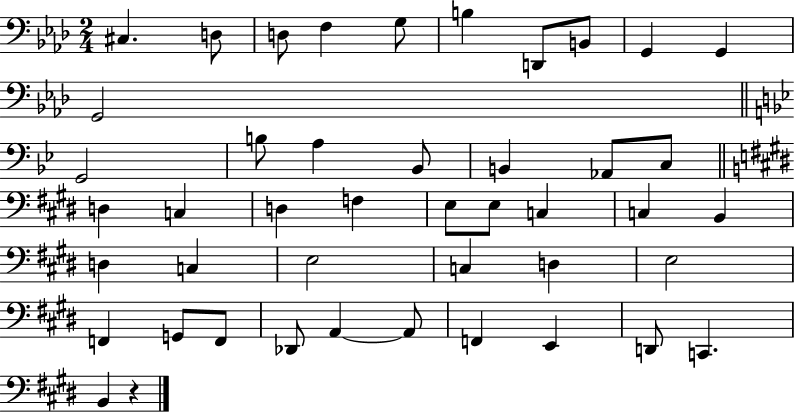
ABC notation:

X:1
T:
M:2/4
L:1/8
K:Ab clef=bass
^C,3 =D, | =D, F,2 G, | =B,2 =D,, =B,, | G,,2 G,,2 |
G,,4 ||
K:Gm clef=bass
G,,4 | =B, A,2 _B,, | =B,,2 _A,, C, ||
K:E clef=bass
=D,2 =C,2 | =D,2 =F,2 | E, E, =C,2 | =C,2 B,,2 |
=D,2 =C,2 | E,4 | =C,2 =D,2 | E,4 |
=F,,2 =G,, =F,, | _D,, A,,2- A,, | =F,,2 E,,2 | =D,, =C,,3 |
B,,2 z2 |]